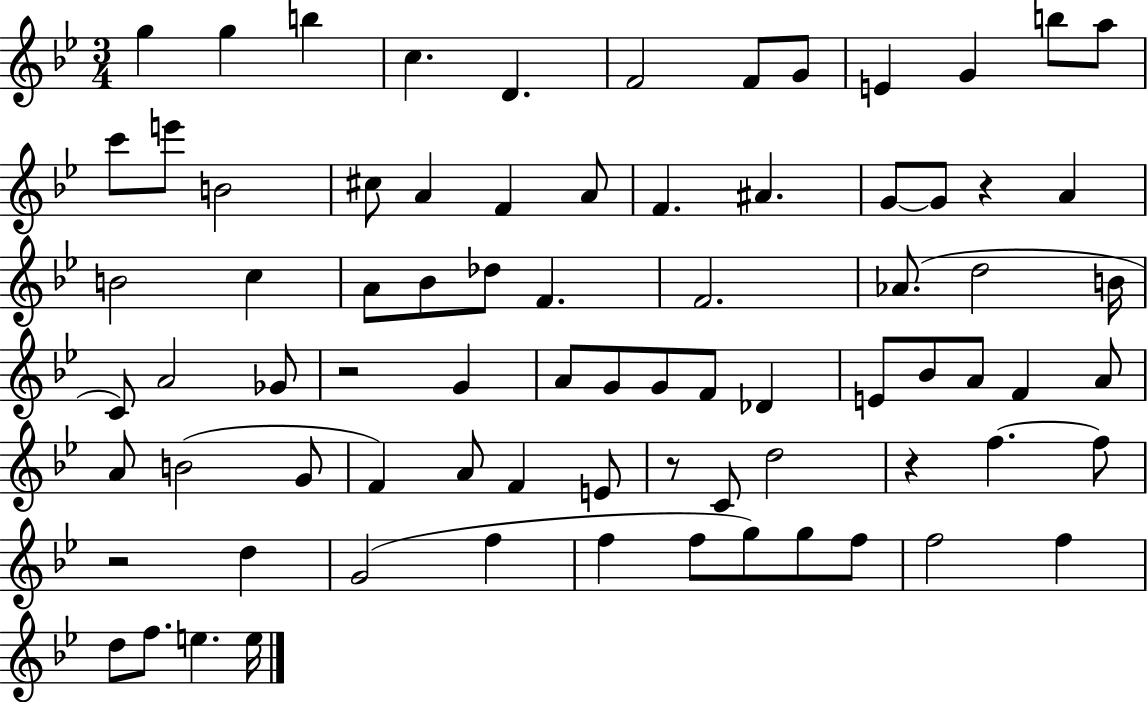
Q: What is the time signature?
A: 3/4